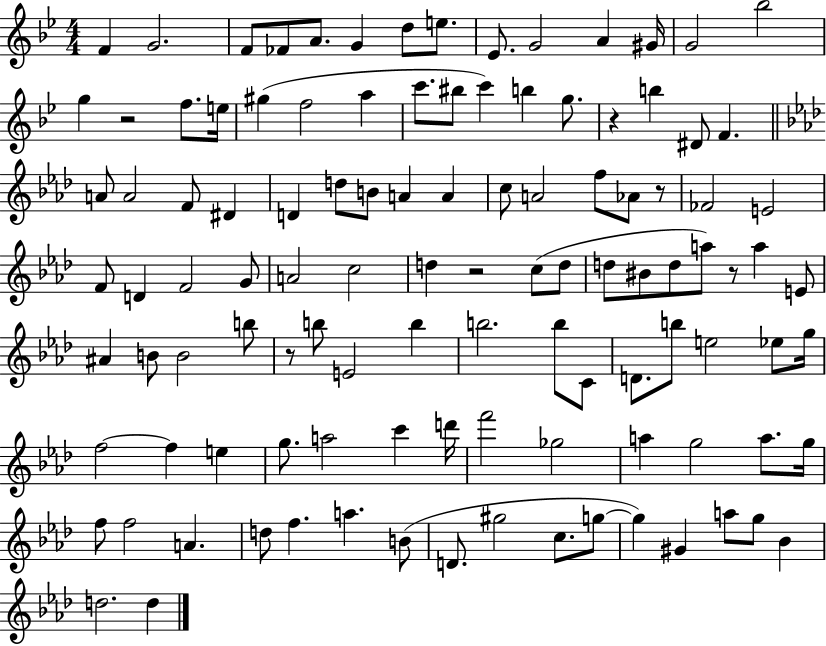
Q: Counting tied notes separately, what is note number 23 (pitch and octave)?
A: C6